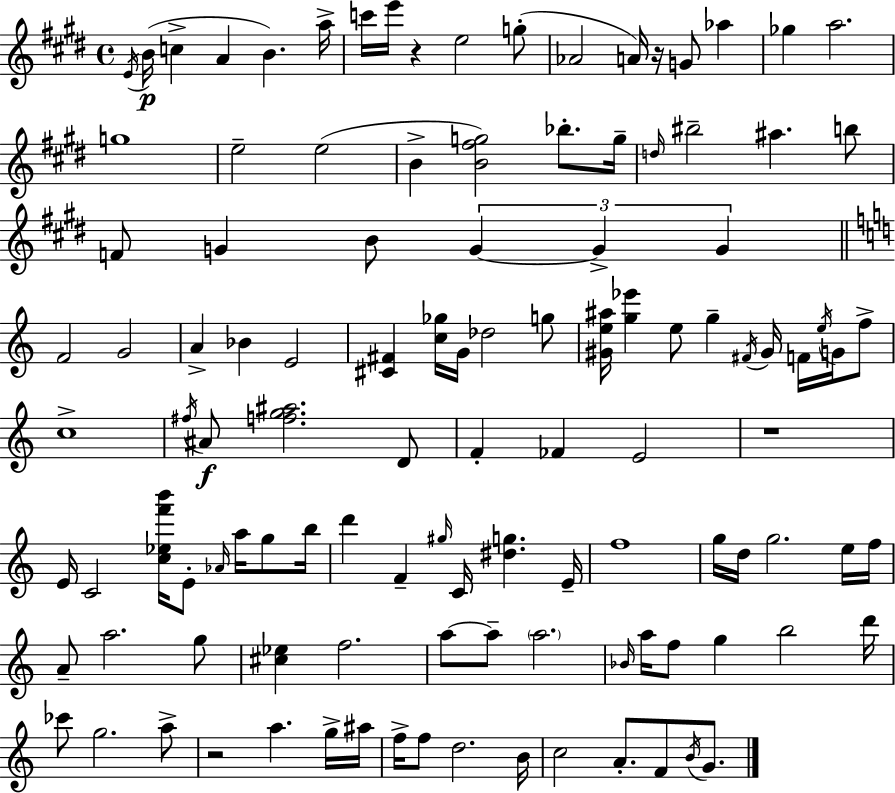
X:1
T:
M:C
L:1/8
K:E
{/E/2} (!p!B/2 !accent!=c2 A2 B3) !accent!a/2 | =c'/2 e'/2 z2 e4 (.=g | _A4 =A/2) z/2 =G _a2 | _g2 a6 |
=g8 | !tenuto!e4 (e4 | !accent!B2 [Bf=g]4) ._b3/2 !tenuto!=g/2 | {=d/2} !tenuto!^b4 ^a3 =b |
=F =G2 B (3=G2- !accent!=G2 =G2 ||
K:Am
F4 G4 | !accent!A2 _B2 E4 | [^C^F]2 [=c_g]/2 =G/2 _d4 =g | [^Ge^a]/2 [=g_e']2 =e !tenuto!=g2 {/^F/2} ^G/2 =F/2 {/=e/2} =G/2 !accent!=f |
!accent!c8 | {/^f/2} !f!^A [=fg^a]6 D | .F2 _F2 E4 | z8 |
E/2 C4 [c_ef'b']/2 .=E {_A/2} =a/2 g b/2 | d'2 !tenuto!F2 {^g/2} C/2 [^d=g]3 !tenuto!E/2 | f8 | g/2 d/2 g6 e/2 f/2 |
!tenuto!A a6 g | [^c_e]2 f6 | a- !tenuto!a a6 | {_B/2} a/2 f g2 =b4 d'/2 |
_c' g6 !accent!a | z4 a3 !accent!g/2 ^a/2 | !accent!f/2 f d6 B/2 | c4 .A3/2 F {/B/2} G3/2 |]